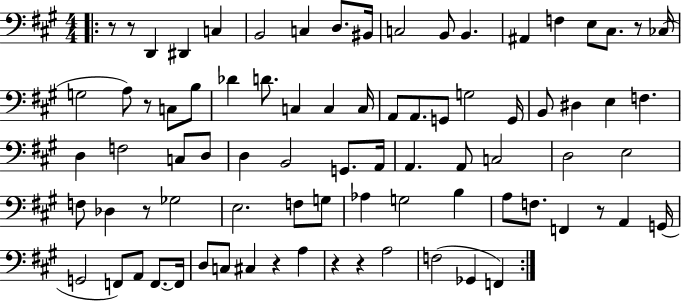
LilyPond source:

{
  \clef bass
  \numericTimeSignature
  \time 4/4
  \key a \major
  \repeat volta 2 { \bar ".|:" r8 r8 d,4 dis,4 c4 | b,2 c4 d8. bis,16 | c2 b,8 b,4. | ais,4 f4 e8 cis8. r8 ces16( | \break g2 a8) r8 c8 b8 | des'4 d'8. c4 c4 c16 | a,8 a,8. g,8 g2 g,16 | b,8 dis4 e4 f4. | \break d4 f2 c8 d8 | d4 b,2 g,8. a,16 | a,4. a,8 c2 | d2 e2 | \break f8 des4 r8 ges2 | e2. f8 g8 | aes4 g2 b4 | a8 f8. f,4 r8 a,4 g,16( | \break g,2 f,8) a,8 f,8.~ f,16 | d8 c8 cis4 r4 a4 | r4 r4 a2 | f2( ges,4 f,4) | \break }
}